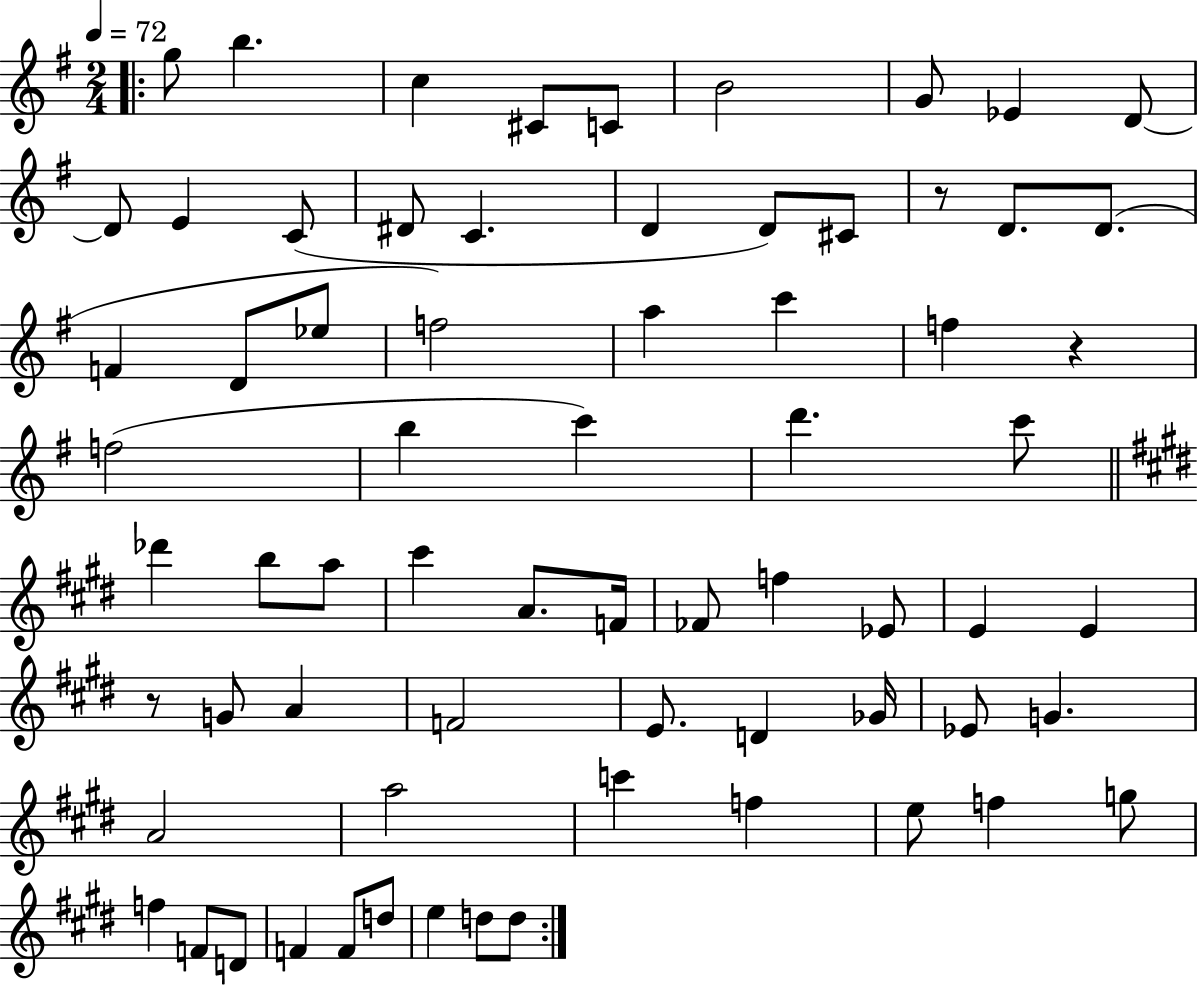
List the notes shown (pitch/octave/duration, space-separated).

G5/e B5/q. C5/q C#4/e C4/e B4/h G4/e Eb4/q D4/e D4/e E4/q C4/e D#4/e C4/q. D4/q D4/e C#4/e R/e D4/e. D4/e. F4/q D4/e Eb5/e F5/h A5/q C6/q F5/q R/q F5/h B5/q C6/q D6/q. C6/e Db6/q B5/e A5/e C#6/q A4/e. F4/s Fb4/e F5/q Eb4/e E4/q E4/q R/e G4/e A4/q F4/h E4/e. D4/q Gb4/s Eb4/e G4/q. A4/h A5/h C6/q F5/q E5/e F5/q G5/e F5/q F4/e D4/e F4/q F4/e D5/e E5/q D5/e D5/e